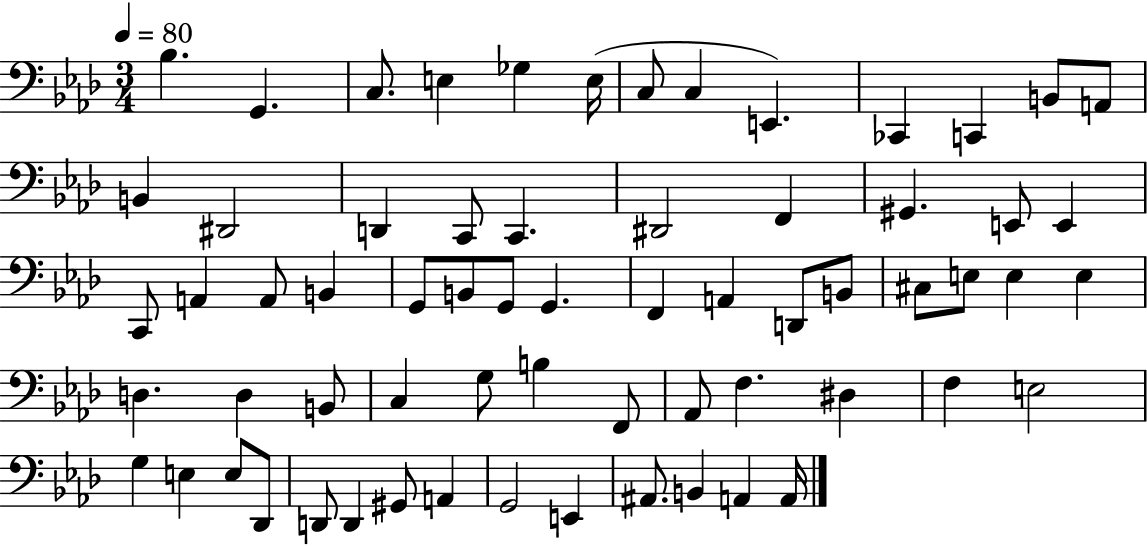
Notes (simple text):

Bb3/q. G2/q. C3/e. E3/q Gb3/q E3/s C3/e C3/q E2/q. Cb2/q C2/q B2/e A2/e B2/q D#2/h D2/q C2/e C2/q. D#2/h F2/q G#2/q. E2/e E2/q C2/e A2/q A2/e B2/q G2/e B2/e G2/e G2/q. F2/q A2/q D2/e B2/e C#3/e E3/e E3/q E3/q D3/q. D3/q B2/e C3/q G3/e B3/q F2/e Ab2/e F3/q. D#3/q F3/q E3/h G3/q E3/q E3/e Db2/e D2/e D2/q G#2/e A2/q G2/h E2/q A#2/e. B2/q A2/q A2/s